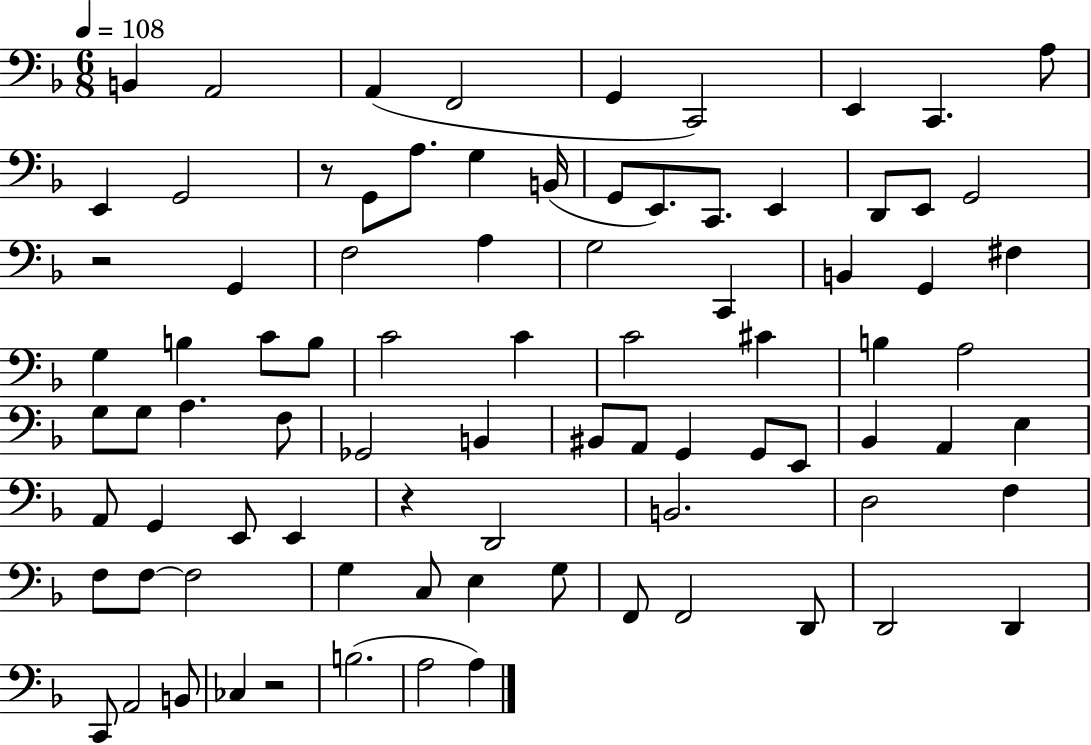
B2/q A2/h A2/q F2/h G2/q C2/h E2/q C2/q. A3/e E2/q G2/h R/e G2/e A3/e. G3/q B2/s G2/e E2/e. C2/e. E2/q D2/e E2/e G2/h R/h G2/q F3/h A3/q G3/h C2/q B2/q G2/q F#3/q G3/q B3/q C4/e B3/e C4/h C4/q C4/h C#4/q B3/q A3/h G3/e G3/e A3/q. F3/e Gb2/h B2/q B#2/e A2/e G2/q G2/e E2/e Bb2/q A2/q E3/q A2/e G2/q E2/e E2/q R/q D2/h B2/h. D3/h F3/q F3/e F3/e F3/h G3/q C3/e E3/q G3/e F2/e F2/h D2/e D2/h D2/q C2/e A2/h B2/e Cb3/q R/h B3/h. A3/h A3/q